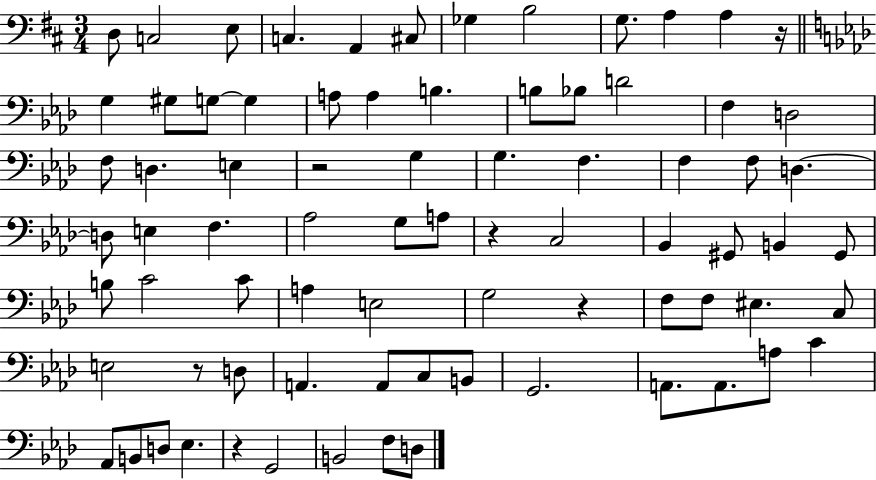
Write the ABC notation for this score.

X:1
T:
M:3/4
L:1/8
K:D clef=bass
D, =C,4 E, | =C,3 A,,2 ^C, | _G,2 B,4 | G,3/2 A,2 A,2 z/2 ||
K:Ab clef=bass
G,2 ^G, =G,- =G,2 | =A, =A,2 =B,3 | =B, _B, =D4 | F,2 =D,4 |
F, =D,3 =E,2 | z4 G,2 | G,3 F,3 | F,2 F, =D,3- |
=D, =E,2 F,3 | A,4 G, =A, | z2 C,4 | B,,2 ^G,, =B,,2 ^G,, |
=B, C4 C | =A,2 =E,4 | G,4 z2 | F, F, ^E,3 C, |
=E,4 z =D, | =A,,3 =A,, C, =B,, | G,,6 | =A,,3/2 =A,,3/2 =A, C2 |
A,, =B,, =D, E,3 | z2 G,,4 | =B,,4 F, =D, |]